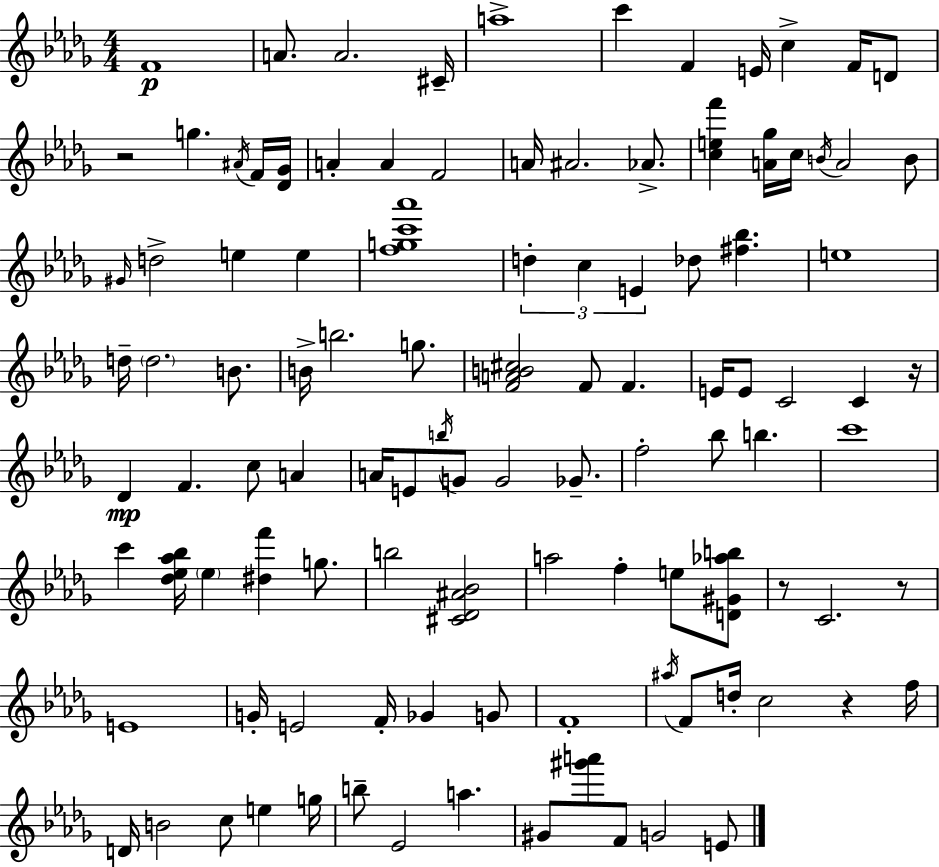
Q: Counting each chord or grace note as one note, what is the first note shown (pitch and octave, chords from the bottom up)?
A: F4